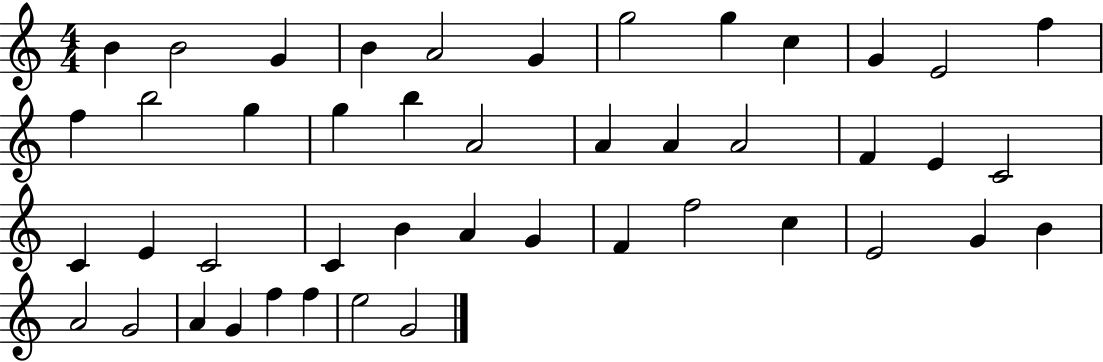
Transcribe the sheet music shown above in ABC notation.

X:1
T:
M:4/4
L:1/8
K:C
B2 B4 G2 | B2 A4 G2 | g4 g2 c2 | G2 E4 f2 |
f2 b4 g2 | g2 b2 A4 | A2 A2 A4 | F2 E2 C4 |
C2 E2 C4 | C2 B2 A2 G2 | F2 f4 c2 | E4 G2 B2 |
A4 G4 | A2 G2 f2 f2 | e4 G4 |]